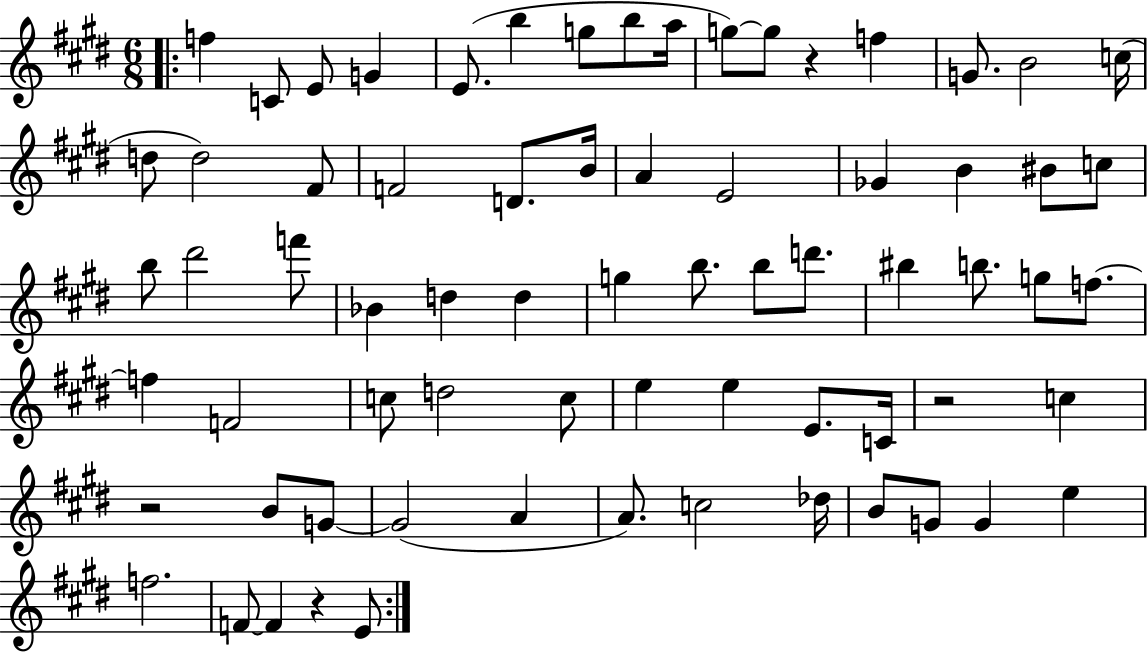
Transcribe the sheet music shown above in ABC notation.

X:1
T:
M:6/8
L:1/8
K:E
|: =f2 =C E =G2 | (E3/2 b2 =g b a/2 | =g-) =g z2 =f2 | =G3/2 B4 (=c/2 |
=d =d4) F | =F4 =D3/2 B/2 | A2 E4 | _G2 B2 ^B =c |
b d'4 =f' | _B2 =d2 =d2 | =g2 b3/2 b =d'3/2 | ^b2 =b3/2 =g =f3/2- |
=f2 =F4 | =c =d4 =c | e2 e2 E3/2 =C/2 | z4 =c2 |
z4 B =G- | (=G4 A2 | A3/2) =c4 _d/2 | B =G =G2 e2 |
=f6 | =F- =F2 z2 E :|